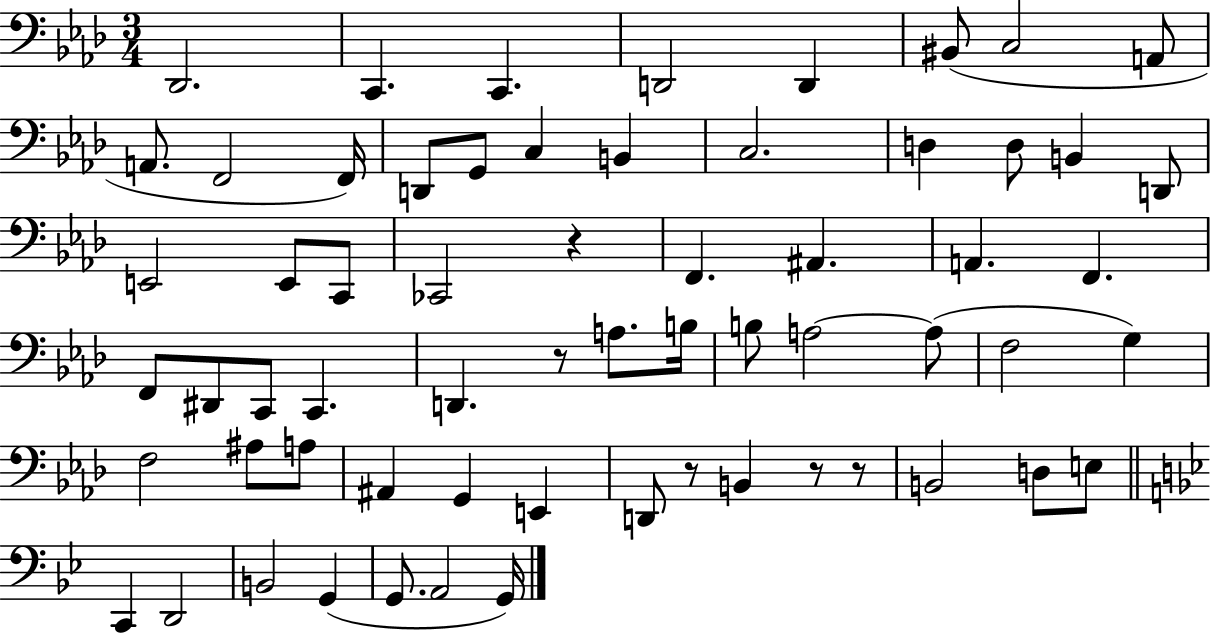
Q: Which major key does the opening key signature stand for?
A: Ab major